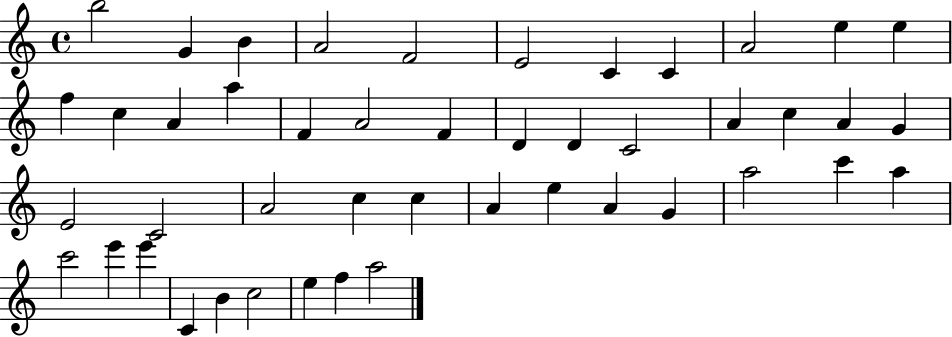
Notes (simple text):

B5/h G4/q B4/q A4/h F4/h E4/h C4/q C4/q A4/h E5/q E5/q F5/q C5/q A4/q A5/q F4/q A4/h F4/q D4/q D4/q C4/h A4/q C5/q A4/q G4/q E4/h C4/h A4/h C5/q C5/q A4/q E5/q A4/q G4/q A5/h C6/q A5/q C6/h E6/q E6/q C4/q B4/q C5/h E5/q F5/q A5/h